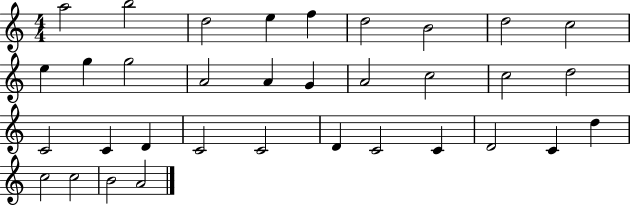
{
  \clef treble
  \numericTimeSignature
  \time 4/4
  \key c \major
  a''2 b''2 | d''2 e''4 f''4 | d''2 b'2 | d''2 c''2 | \break e''4 g''4 g''2 | a'2 a'4 g'4 | a'2 c''2 | c''2 d''2 | \break c'2 c'4 d'4 | c'2 c'2 | d'4 c'2 c'4 | d'2 c'4 d''4 | \break c''2 c''2 | b'2 a'2 | \bar "|."
}